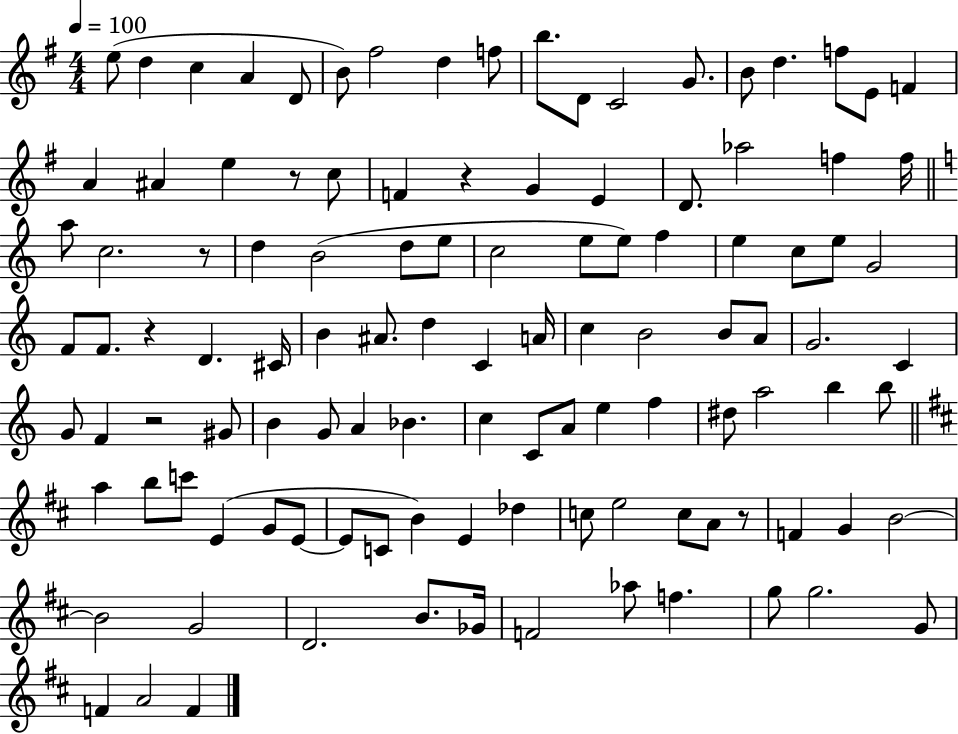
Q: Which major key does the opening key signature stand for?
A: G major